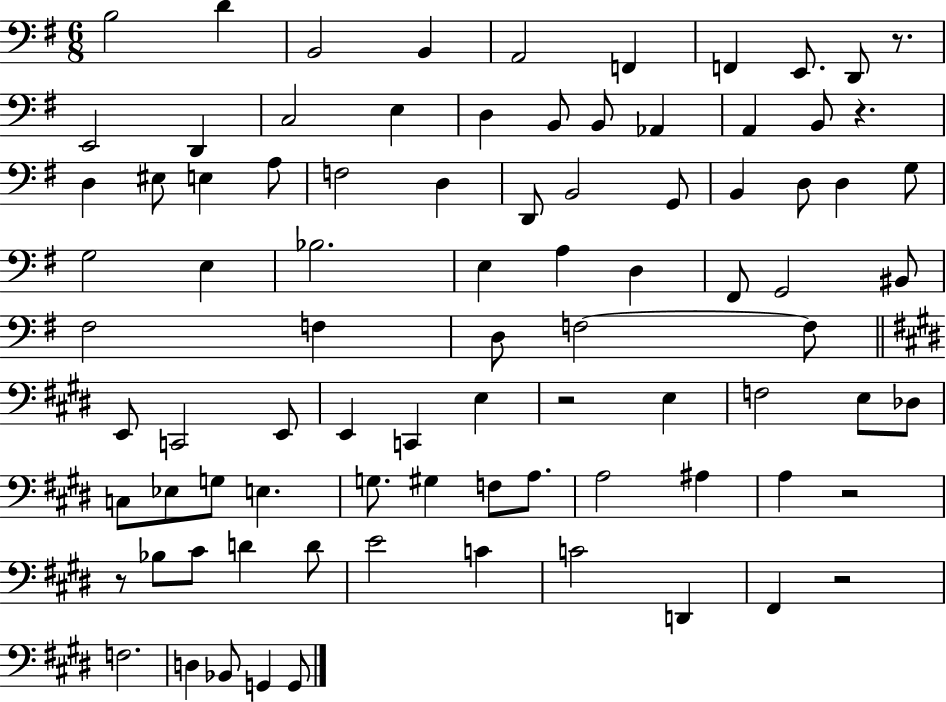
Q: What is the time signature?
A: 6/8